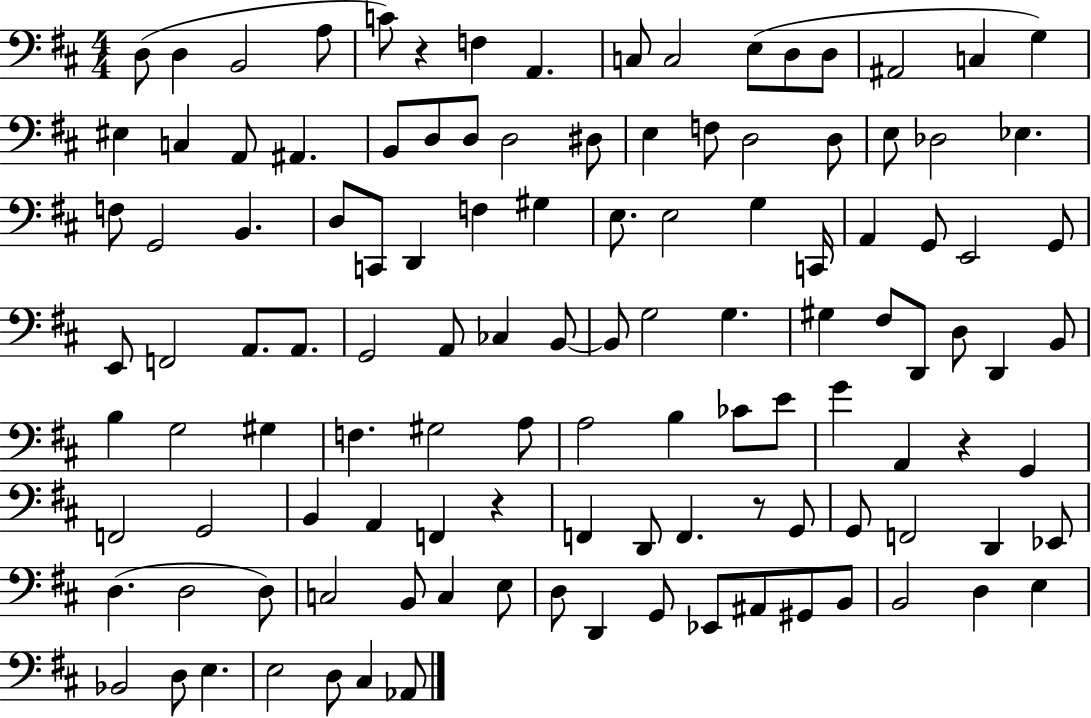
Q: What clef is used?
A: bass